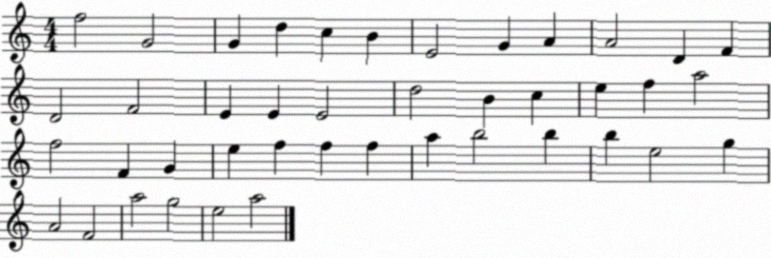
X:1
T:
M:4/4
L:1/8
K:C
f4 G4 | G2 d2 c2 B2 | E4 G2 A2 | A4 D2 F2 |
D4 F4 | E2 E2 E4 | d4 B2 c2 | e2 f2 a4 |
f4 F2 G2 | e2 f2 f2 f2 | a2 b4 b2 | b2 e4 g2 |
A4 F4 | a4 g4 | e4 a4 |]